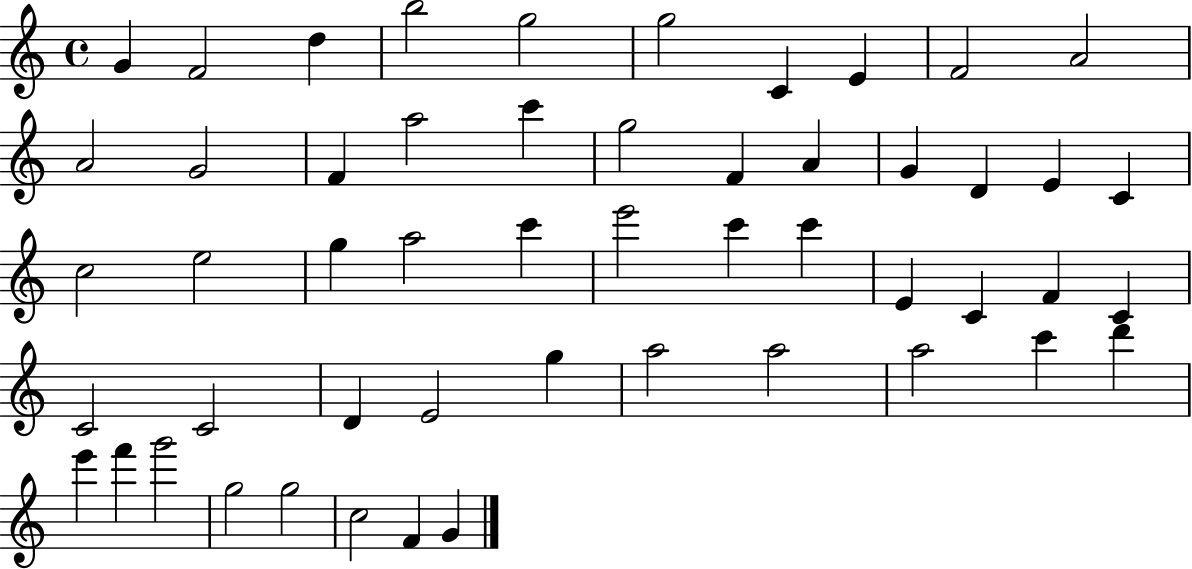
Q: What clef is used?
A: treble